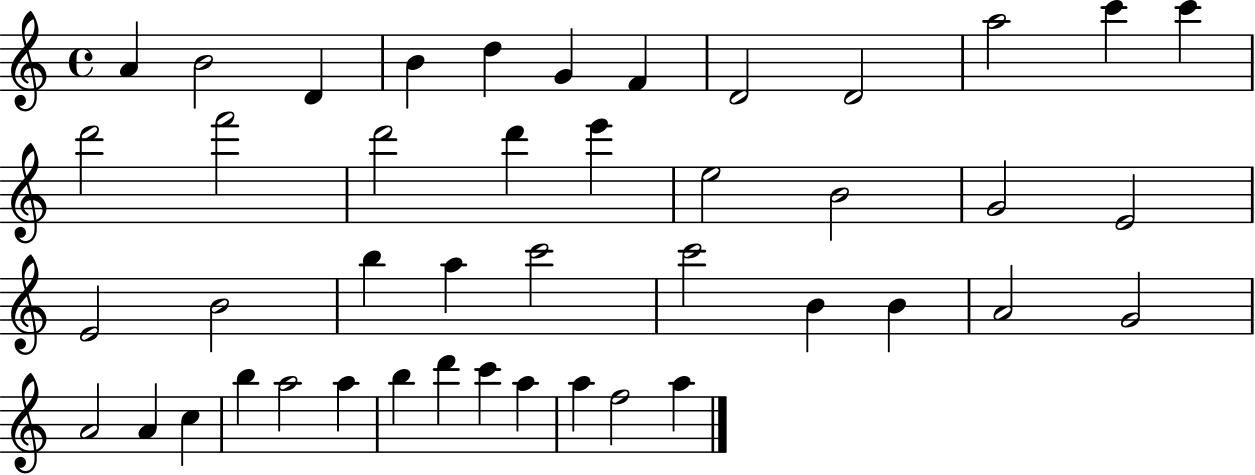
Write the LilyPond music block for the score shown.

{
  \clef treble
  \time 4/4
  \defaultTimeSignature
  \key c \major
  a'4 b'2 d'4 | b'4 d''4 g'4 f'4 | d'2 d'2 | a''2 c'''4 c'''4 | \break d'''2 f'''2 | d'''2 d'''4 e'''4 | e''2 b'2 | g'2 e'2 | \break e'2 b'2 | b''4 a''4 c'''2 | c'''2 b'4 b'4 | a'2 g'2 | \break a'2 a'4 c''4 | b''4 a''2 a''4 | b''4 d'''4 c'''4 a''4 | a''4 f''2 a''4 | \break \bar "|."
}